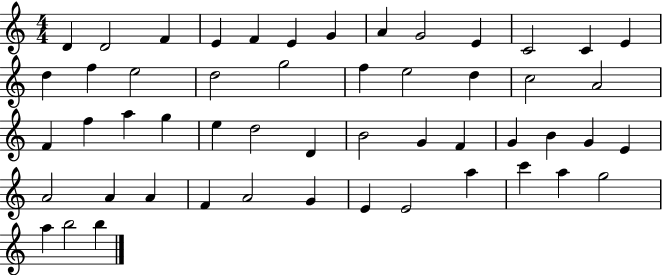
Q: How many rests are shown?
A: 0